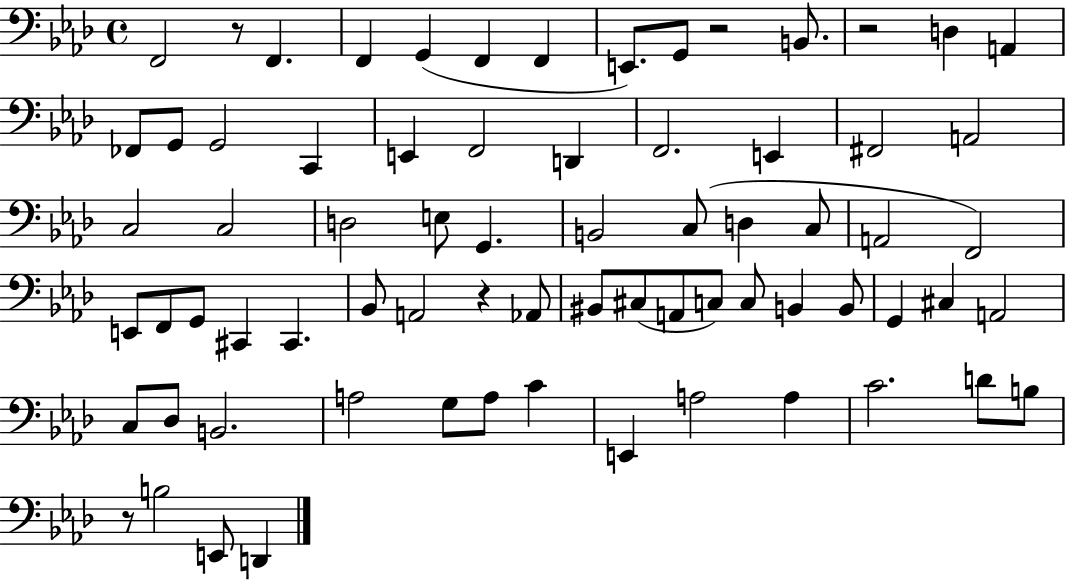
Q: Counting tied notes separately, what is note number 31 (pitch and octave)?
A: C3